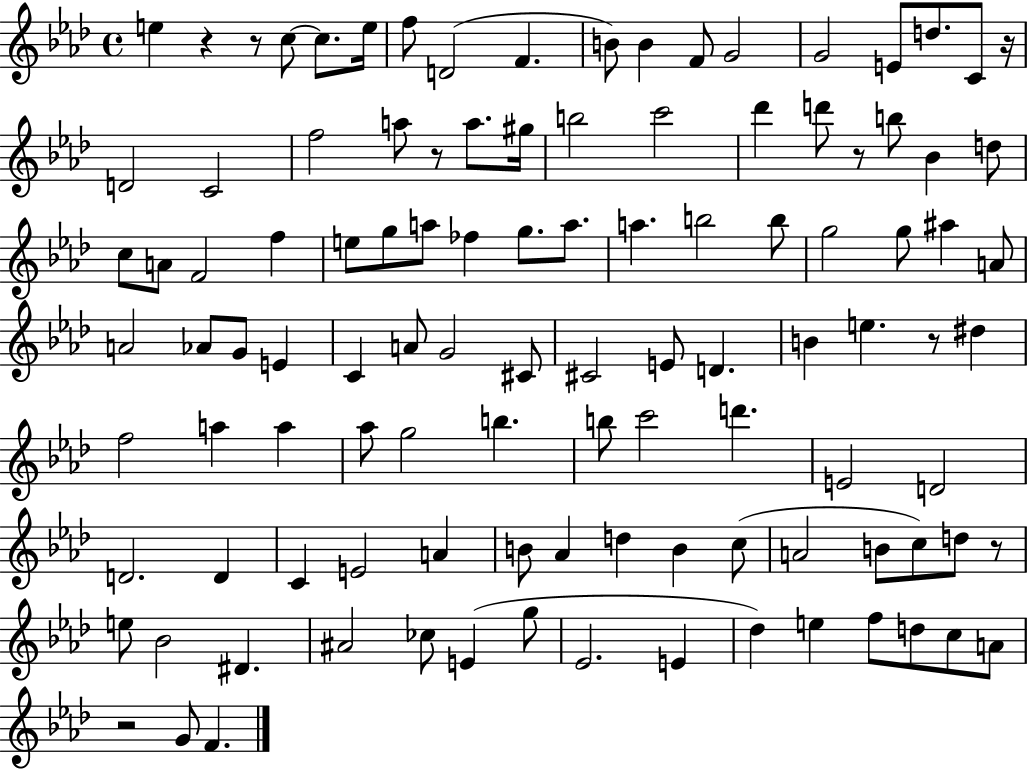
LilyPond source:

{
  \clef treble
  \time 4/4
  \defaultTimeSignature
  \key aes \major
  e''4 r4 r8 c''8~ c''8. e''16 | f''8 d'2( f'4. | b'8) b'4 f'8 g'2 | g'2 e'8 d''8. c'8 r16 | \break d'2 c'2 | f''2 a''8 r8 a''8. gis''16 | b''2 c'''2 | des'''4 d'''8 r8 b''8 bes'4 d''8 | \break c''8 a'8 f'2 f''4 | e''8 g''8 a''8 fes''4 g''8. a''8. | a''4. b''2 b''8 | g''2 g''8 ais''4 a'8 | \break a'2 aes'8 g'8 e'4 | c'4 a'8 g'2 cis'8 | cis'2 e'8 d'4. | b'4 e''4. r8 dis''4 | \break f''2 a''4 a''4 | aes''8 g''2 b''4. | b''8 c'''2 d'''4. | e'2 d'2 | \break d'2. d'4 | c'4 e'2 a'4 | b'8 aes'4 d''4 b'4 c''8( | a'2 b'8 c''8) d''8 r8 | \break e''8 bes'2 dis'4. | ais'2 ces''8 e'4( g''8 | ees'2. e'4 | des''4) e''4 f''8 d''8 c''8 a'8 | \break r2 g'8 f'4. | \bar "|."
}